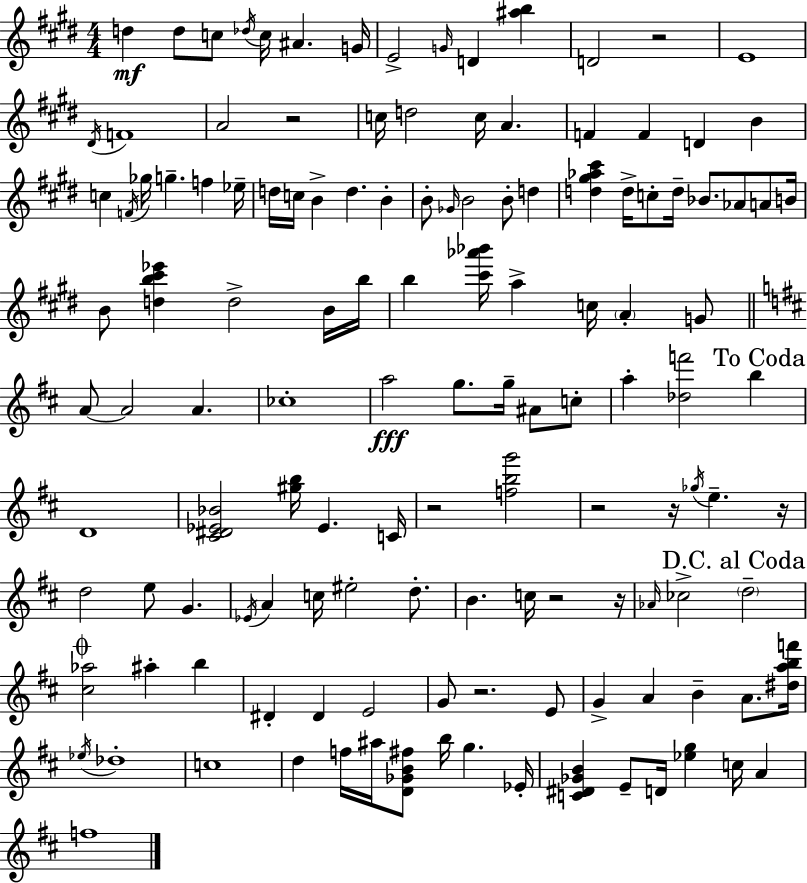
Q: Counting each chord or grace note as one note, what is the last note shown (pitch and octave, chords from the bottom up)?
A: F5